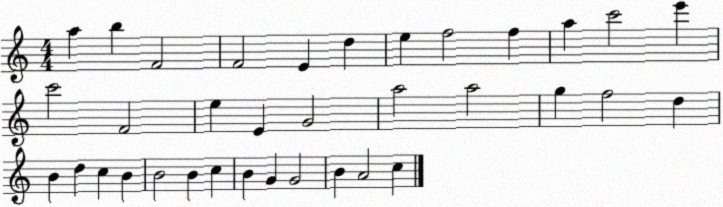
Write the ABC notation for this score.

X:1
T:
M:4/4
L:1/8
K:C
a2 b2 F4 | F4 E2 d2 | e2 f4 f2 | a2 c'4 e'2 |
c'4 F4 | e2 E2 G4 | a4 a4 | g2 f4 d2 |
B2 d2 c2 B2 | B4 B2 c2 | B2 G2 G4 | B2 A4 c2 |]